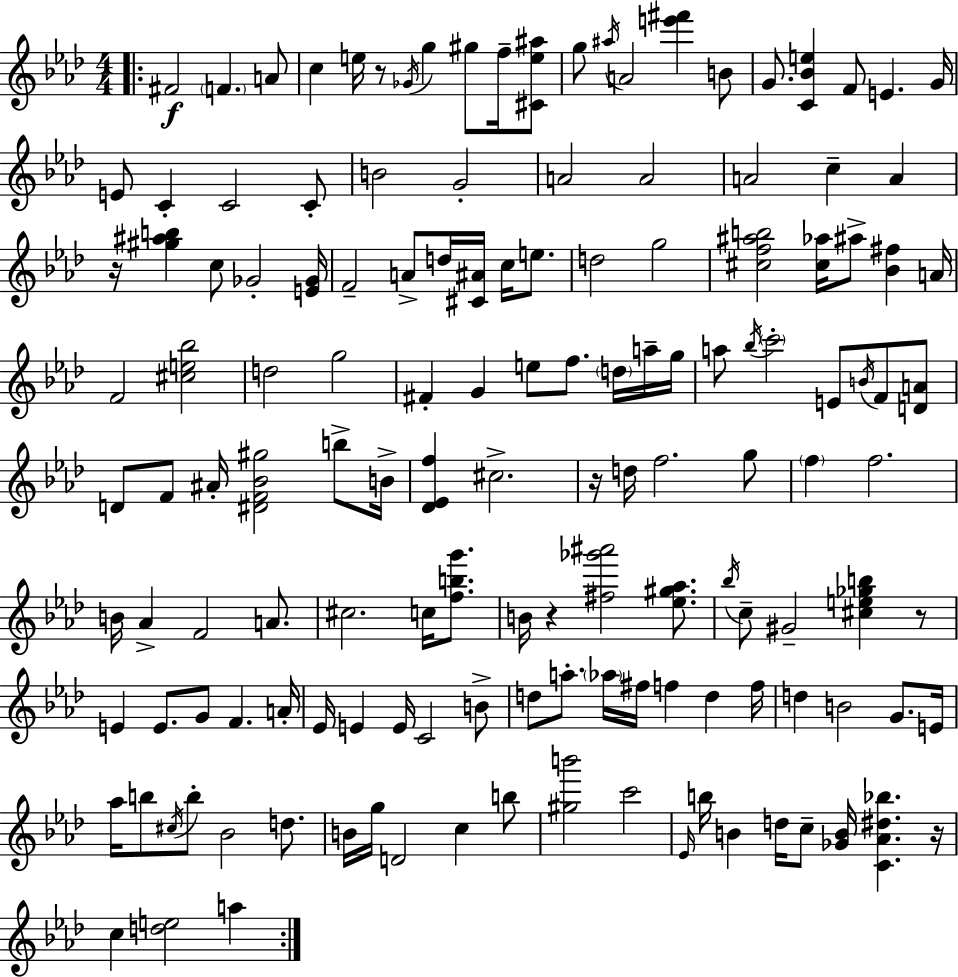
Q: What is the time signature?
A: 4/4